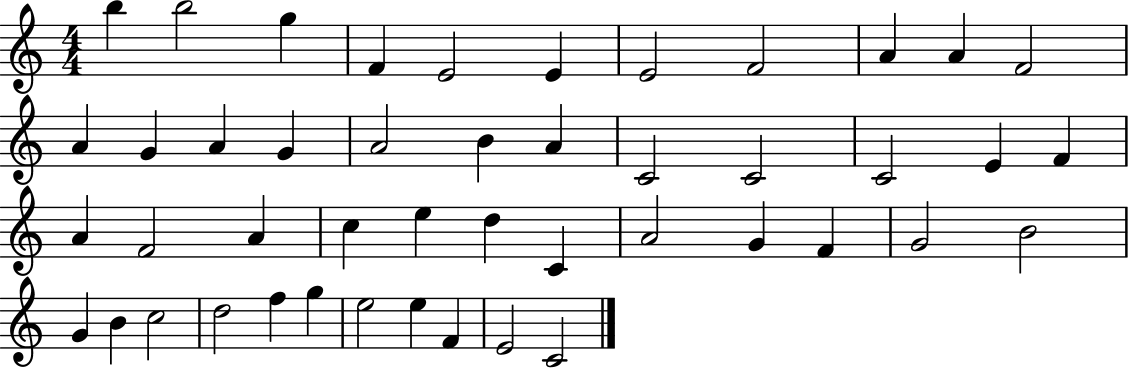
B5/q B5/h G5/q F4/q E4/h E4/q E4/h F4/h A4/q A4/q F4/h A4/q G4/q A4/q G4/q A4/h B4/q A4/q C4/h C4/h C4/h E4/q F4/q A4/q F4/h A4/q C5/q E5/q D5/q C4/q A4/h G4/q F4/q G4/h B4/h G4/q B4/q C5/h D5/h F5/q G5/q E5/h E5/q F4/q E4/h C4/h